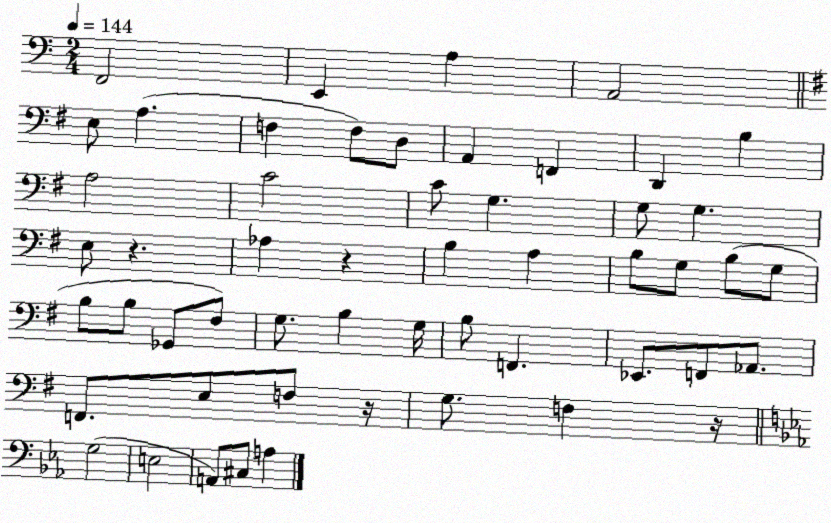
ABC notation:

X:1
T:
M:2/4
L:1/8
Q:1/4=144
K:C clef=bass
F,,4 | E,,2 A,2 | A,,4 ||
K:Em clef=bass
E, (A,3 | =F,2 =F,) D, | A,,2 =F,,2 | D,,2 B,2 |
A,4 | C4 | C G,3 | G, G,3 |
E, z3 | _A,2 z2 | B,2 A,2 | B, G, (B, G, |
B, B, _G,, F,) | G,3/2 B,2 G,/2 | B, =F,,3 | _E,,3/2 =F,, _A,,3/2 |
=F,,3/2 E, =F, z/2 | G,3/2 =F,2 z/2 ||
K:Cm clef=bass
(G,4 | =E,4 | =A,,) ^C, =A,2 |]